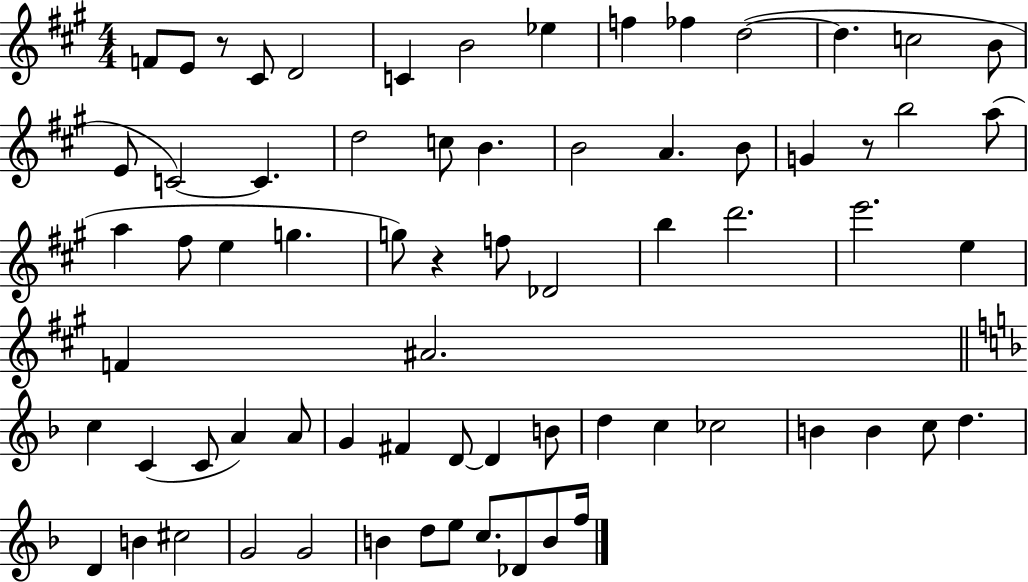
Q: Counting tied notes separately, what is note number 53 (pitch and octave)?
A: B4